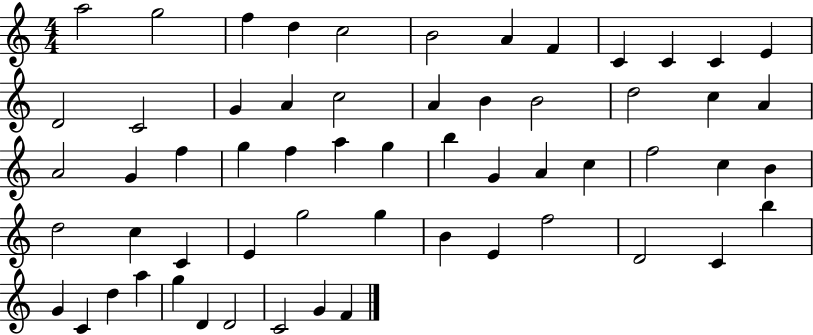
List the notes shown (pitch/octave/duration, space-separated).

A5/h G5/h F5/q D5/q C5/h B4/h A4/q F4/q C4/q C4/q C4/q E4/q D4/h C4/h G4/q A4/q C5/h A4/q B4/q B4/h D5/h C5/q A4/q A4/h G4/q F5/q G5/q F5/q A5/q G5/q B5/q G4/q A4/q C5/q F5/h C5/q B4/q D5/h C5/q C4/q E4/q G5/h G5/q B4/q E4/q F5/h D4/h C4/q B5/q G4/q C4/q D5/q A5/q G5/q D4/q D4/h C4/h G4/q F4/q